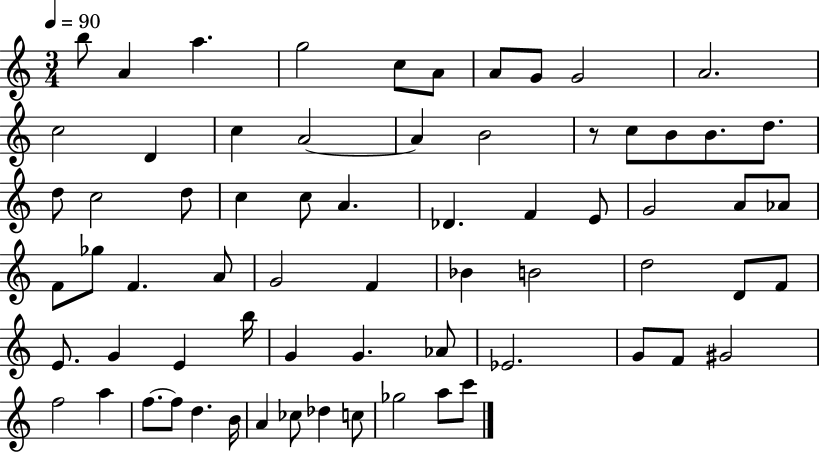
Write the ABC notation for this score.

X:1
T:
M:3/4
L:1/8
Q:1/4=90
K:C
b A2 a3 | g4 c A | A G G4 | A6 |
c4 D2 | c2 A4- | A2 B4 | z c B B3/2 d3/2 |
d c4 d | c2 c A3 | _D3 F2 E | G4 A _A |
F _g F3 A | G4 F2 | _B2 =B4 | d4 D F |
E3/2 G2 E2 b/2 | G2 G3 _A | _E6 | G F ^G4 |
f4 a2 | f3/2- f d3 B/2 | A2 _c _d2 =c | _g4 a c' |]